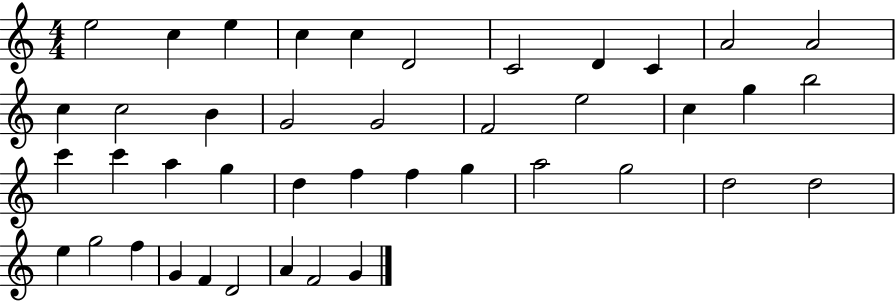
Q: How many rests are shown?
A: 0